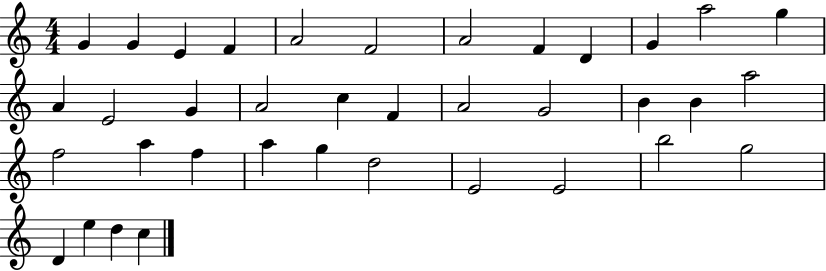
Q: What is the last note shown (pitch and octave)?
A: C5